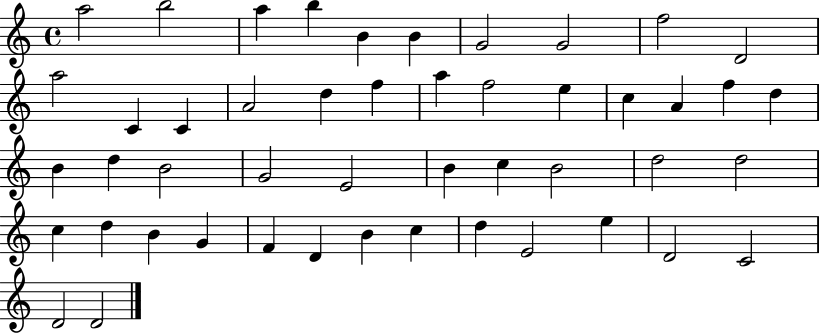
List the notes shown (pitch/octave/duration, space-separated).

A5/h B5/h A5/q B5/q B4/q B4/q G4/h G4/h F5/h D4/h A5/h C4/q C4/q A4/h D5/q F5/q A5/q F5/h E5/q C5/q A4/q F5/q D5/q B4/q D5/q B4/h G4/h E4/h B4/q C5/q B4/h D5/h D5/h C5/q D5/q B4/q G4/q F4/q D4/q B4/q C5/q D5/q E4/h E5/q D4/h C4/h D4/h D4/h